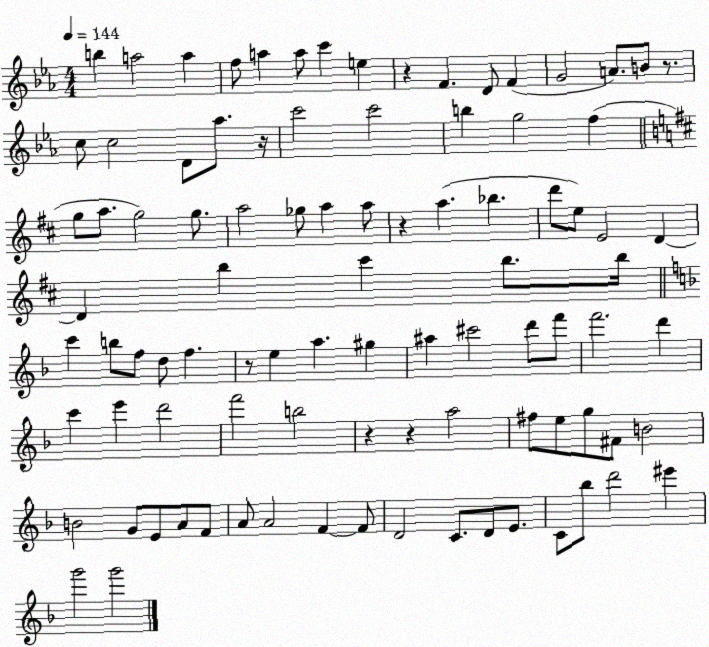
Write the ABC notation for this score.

X:1
T:
M:4/4
L:1/8
Q:1/4=144
K:Eb
=b2 =a4 =a2 | f =a2 =a c'2 =e2 | z2 F3 D (F2 | G4 =A3/2) =B z3/2 |
c c4 D a3/2 z/2 | c'4 c'4 | =b2 g4 (f2 ||
K:D
g a3/2 g4) g3/2 | a4 _g a2 a | z2 (a3 _b3 | d' e) E4 D2- |
D2 b2 c'2 b3/2 b/2 ||
K:Dm
c'2 =b f d f3 | z e2 a3 ^g2 | ^a2 ^c'4 d' f' | f'6 d'2 |
c'2 e'2 d'4 | f'4 =b4 | z2 z2 a4 | ^f e g ^F =B4 |
=B4 G E A F | A A4 F2- F | D4 C3/2 D E3/2 | C b d'4 ^e'2 |
g'4 g'4 |]